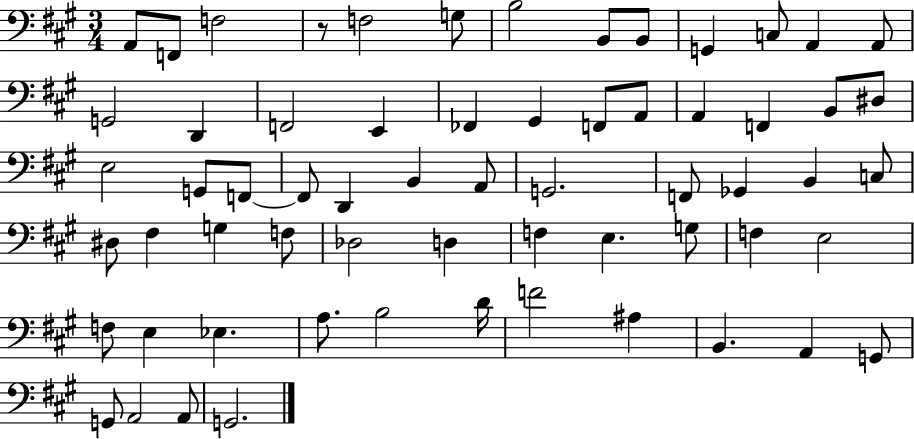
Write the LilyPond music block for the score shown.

{
  \clef bass
  \numericTimeSignature
  \time 3/4
  \key a \major
  a,8 f,8 f2 | r8 f2 g8 | b2 b,8 b,8 | g,4 c8 a,4 a,8 | \break g,2 d,4 | f,2 e,4 | fes,4 gis,4 f,8 a,8 | a,4 f,4 b,8 dis8 | \break e2 g,8 f,8~ | f,8 d,4 b,4 a,8 | g,2. | f,8 ges,4 b,4 c8 | \break dis8 fis4 g4 f8 | des2 d4 | f4 e4. g8 | f4 e2 | \break f8 e4 ees4. | a8. b2 d'16 | f'2 ais4 | b,4. a,4 g,8 | \break g,8 a,2 a,8 | g,2. | \bar "|."
}